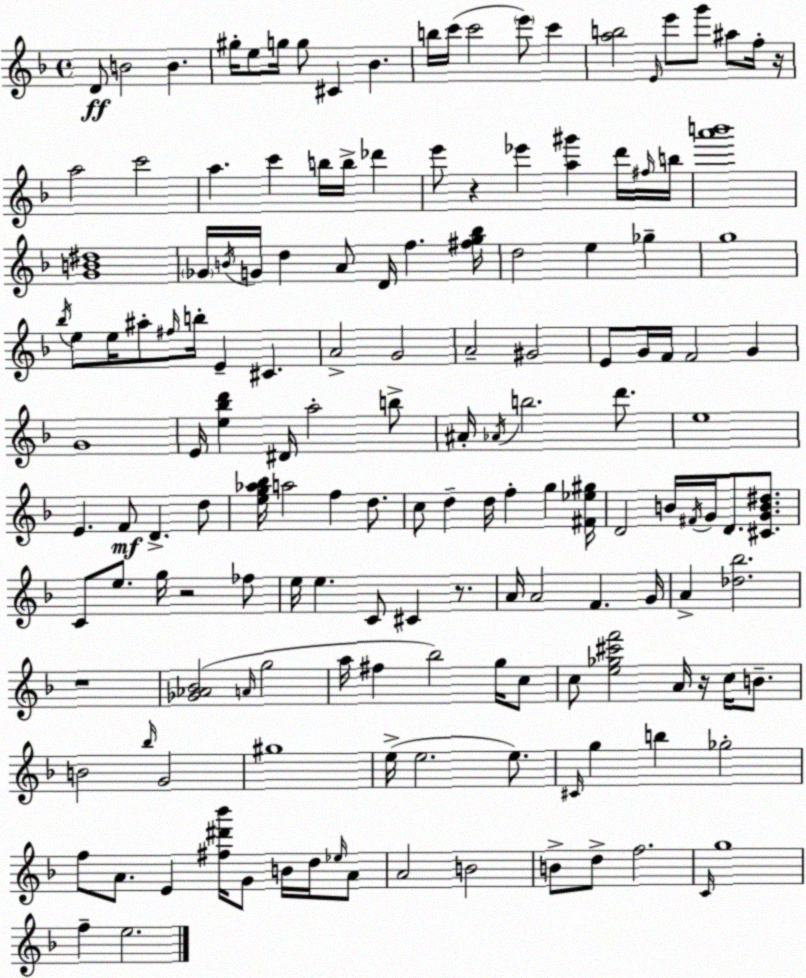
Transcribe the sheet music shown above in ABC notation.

X:1
T:
M:C
L:1/8
K:F
!ff!D =B4 =B3 | .^g/2 e =g/2 =g ^C2 B3 | =b/2 (c'/2 c'4 e') c'2 | [a=b]4 {E/2} e' g' ^a .f/2 z/2 |
a4 c'4 | a3 c'2 =b/2 !accent!=b/2 _d'2 | e' z2 _e'2 [a^g']2 d'/2 {^f/2} =b/2 | [a'=b']8 |
[G=B^d]8 | _G/2 {/=B/2} =G/2 d2 A D/2 f3 [^f=g_b]/2 | d4 e2 !tenuto!_g2 | g8 |
{/b/2} e e/2 .^a {^f/2} .=b/2 !tenuto!E2 ^C3 | !accent!A4 G4 | !tenuto!A4 ^G4 | E G/2 F/2 F4 G2 |
G8 | E/2 [ebd']2 ^D/2 .a4 !accent!=b | .^A/2 {/_A/2} =b6 d'3/2 | e8 |
E3 !mf!F !accent!D3 d | [eg_ab]/2 =a4 f2 d3/2 | c !tenuto!d2 d/2 .f2 g2 [^F_e^g]/2 | D4 =B/2 {/^F/2} G/2 D3/2 [^CG=B^d]3/2 |
C e3/2 g/2 z4 _f | e/2 e3 C ^C2 z3/2 | A/2 A4 F3 G/2 | !accent!A2 [_db]6 |
z8 | ([_G_AB]4 {=A/2} =g4 | a/2 ^f2 b4) g/2 c | c [e_g^c'f']4 A/2 z/2 =c/2 !tenuto!=B3/2 |
=B4 {_b/2} G4 | ^g8 | (!accent!e/2 e6 e3/2) | {^C/2} g2 =b2 ._g4 |
f A3/2 E2 [^f^d'b']/2 G =B/2 =d/2 {_e/2} A | A4 =B4 | !accent!=B !accent!d f6 | {C/2} g8 |
!tenuto!f2 e6 |]